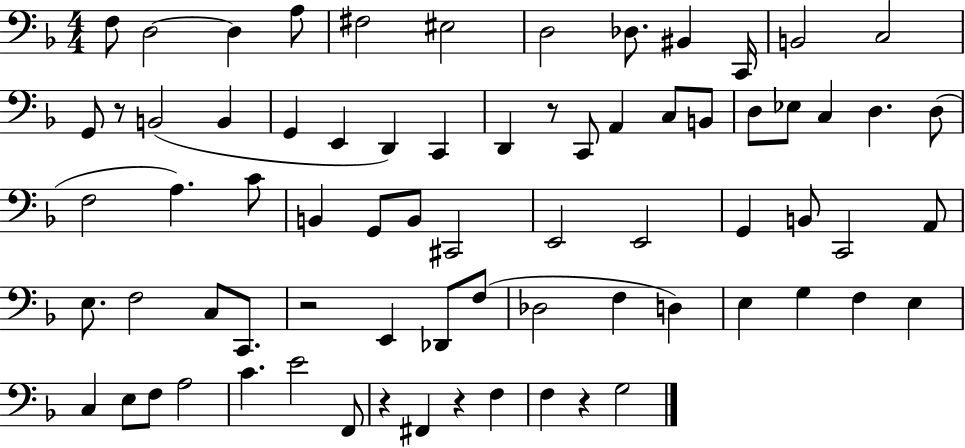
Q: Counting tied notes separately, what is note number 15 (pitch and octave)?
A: B2